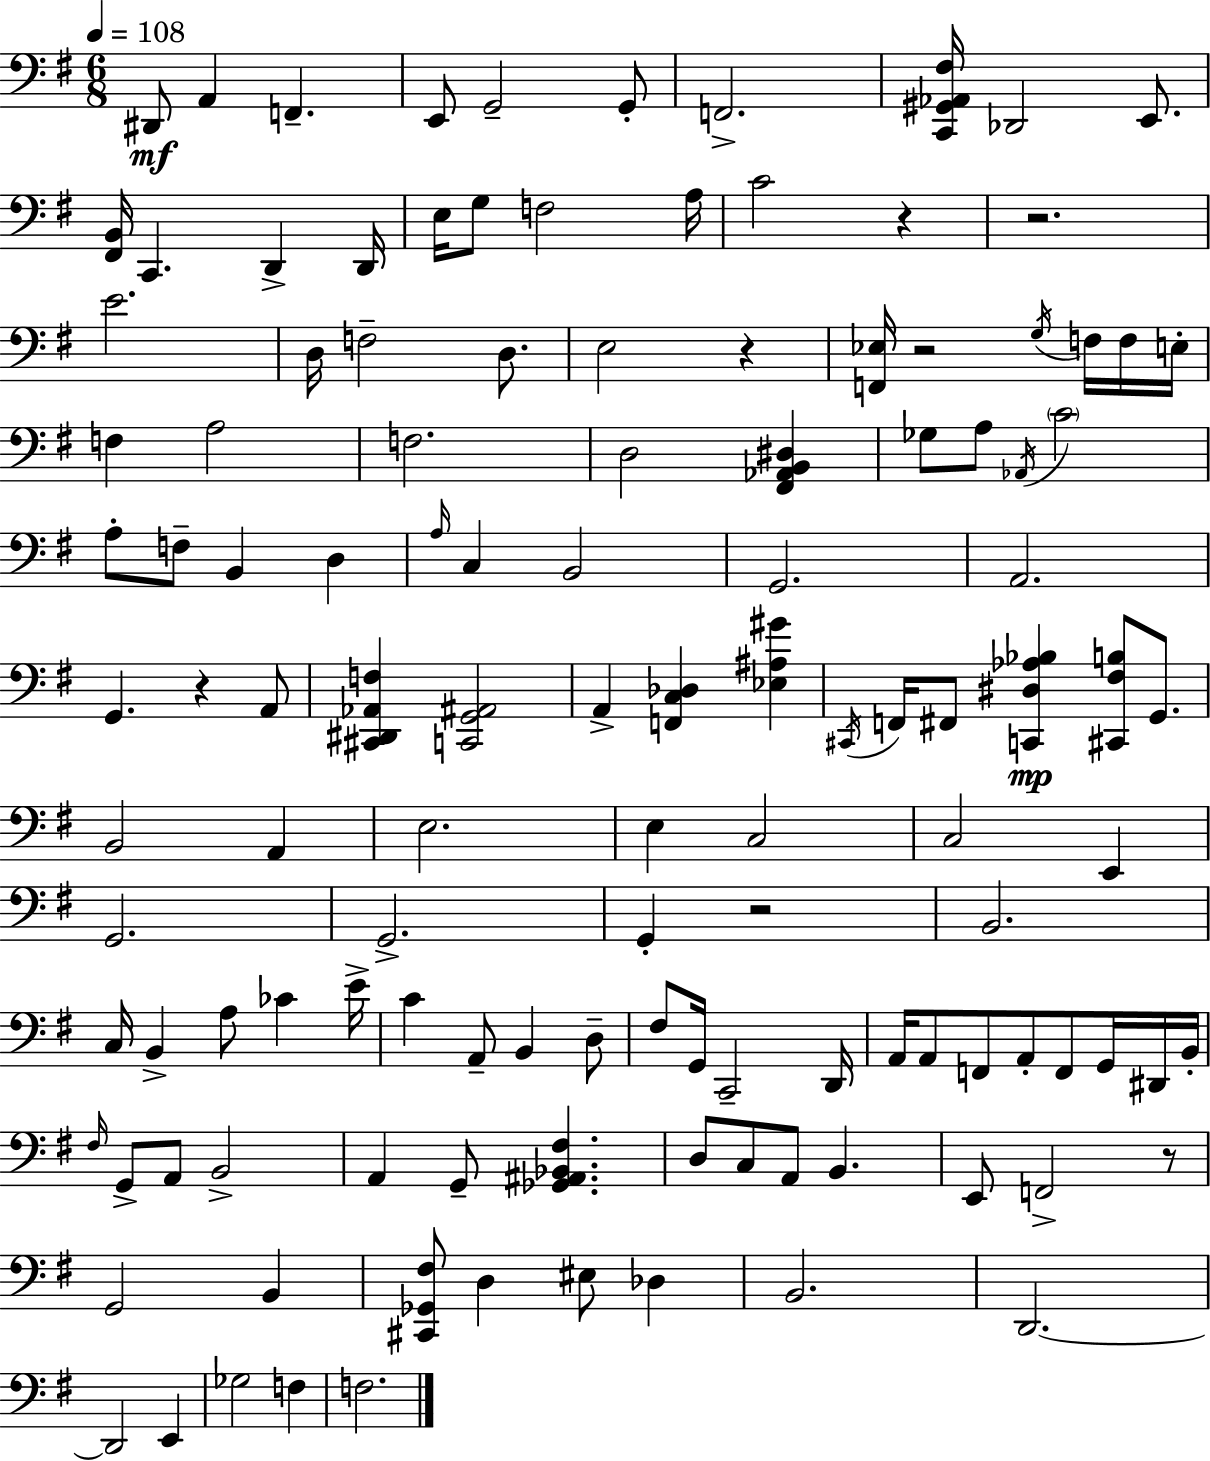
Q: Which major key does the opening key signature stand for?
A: G major